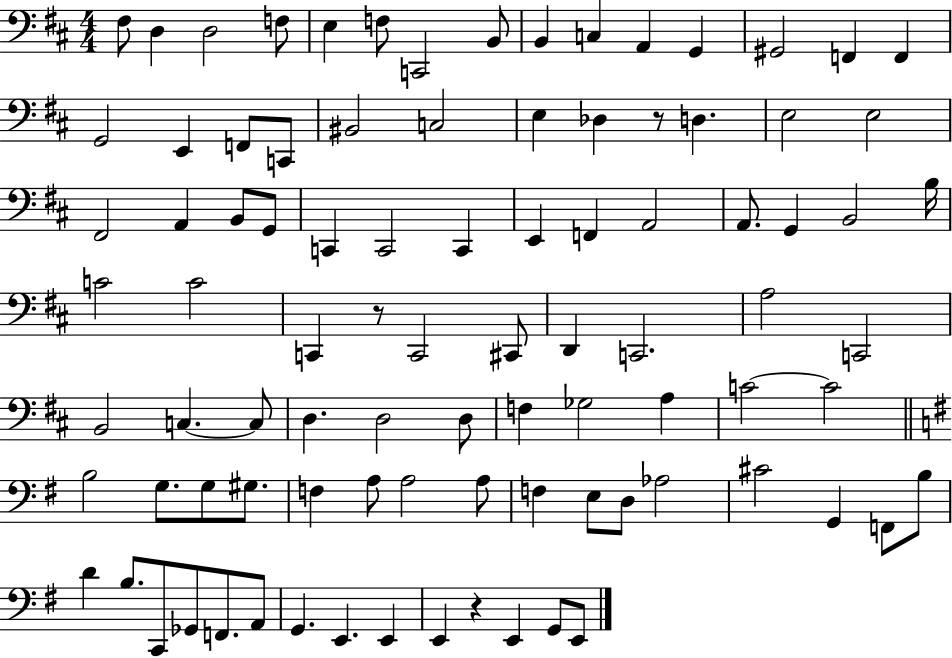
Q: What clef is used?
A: bass